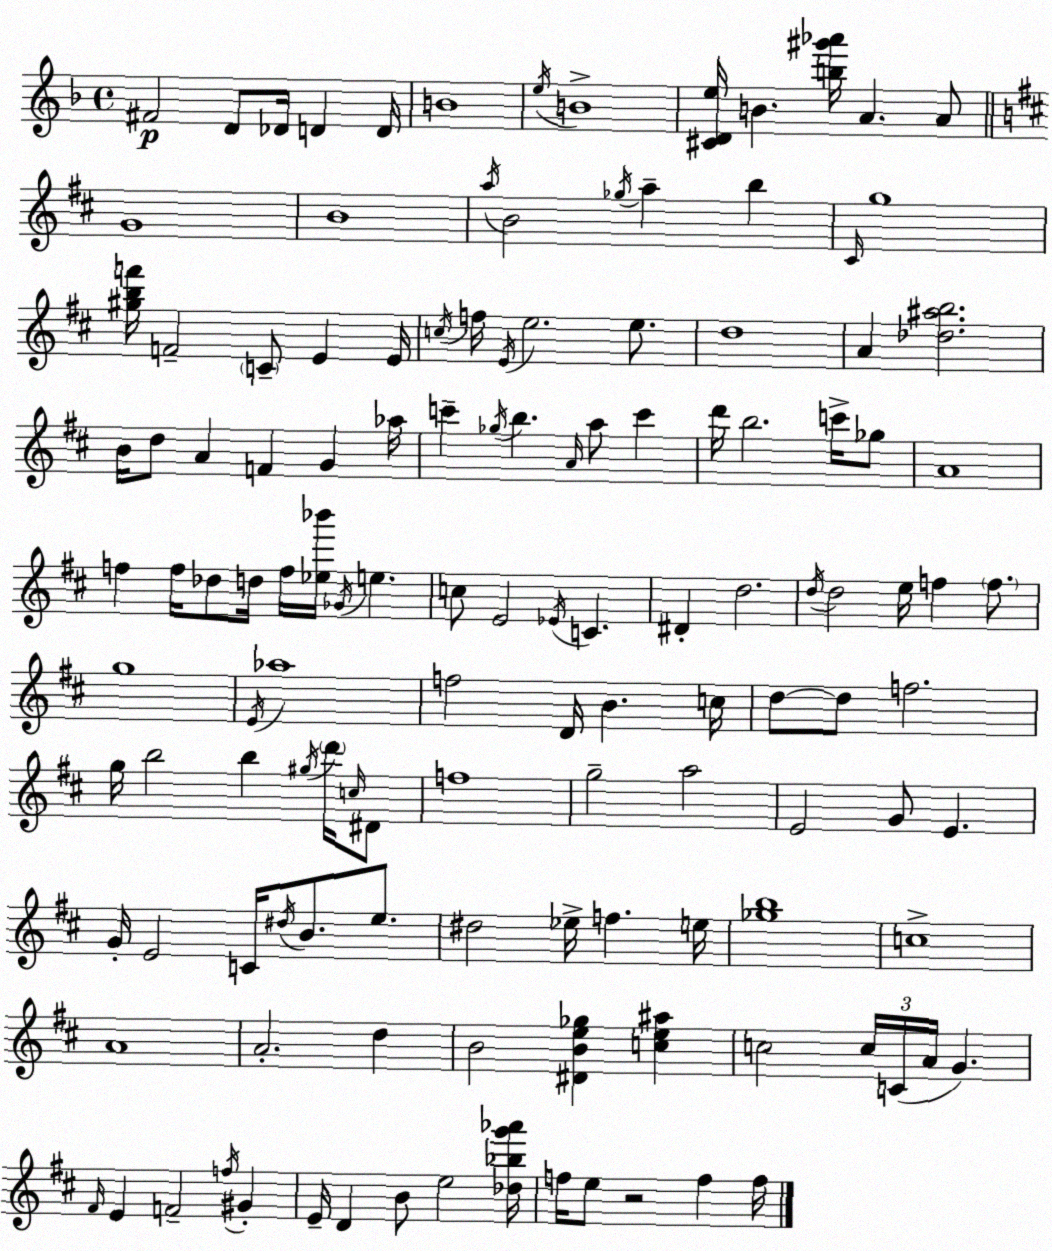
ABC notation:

X:1
T:
M:C
L:1/8
K:F
!p!^F4 D _D/2 =D2 =D/2 | =B8 | {/e/2} !accent!=B8 | [^CDe]/2 =B3 [=b^g'_a']/2 =A3 =A ||
K:D
G8 | B8 | {/a/2} B4 {/_g/2} !tenuto!a2 b2 | {C/2} g8 |
[^gb=f']/2 !tenuto!=F4 !tenuto!=C E2 E/2 | {/=c/2} =f/2 {/E/2} e6 e3/2 | d8 | A2 [_d^ab]6 |
B/2 d A2 =F2 G2 _a/2 | !tenuto!=c'2 {/_g/2} b3 {A/2} a =c'2 | d'/2 b6 !accent!=c'/2 _g | A8 |
=f2 =f/2 _d =d/2 =f/2 [_e_b']/2 {/_G/2} =e3 | =c E4 {/_E/2} =C3 | .^D2 =d6 | {/d/2} d4 e/2 =f2 =f3/2 |
g8 | {/E/2} _a8 | =f4 D/2 B3 =c/2 | d- d =f6 |
g/2 b4 b2 {/^g/2} d'/2 {=c/2} ^D | =f8 | !tenuto!g4 a4 | E4 G E3 |
.G/2 E4 =C/2 {/^d/2} B3/2 e3/2 | ^d4 !accent!_e/2 =f3 =e/2 | [_gb]8 | !accent!=c8 |
A8 | .A6 d2 | B4 [^DBe_g]2 [=ce^a]2 | =c4 (3=c/2 (=C/2 A/2 G3) |
{F/2} E2 !tenuto!=F4 {/=f/2} .^G2 | !tenuto!E/2 D2 B e4 [_d_bg'_a']/2 | =f/2 e z4 =f2 =f/2 |]